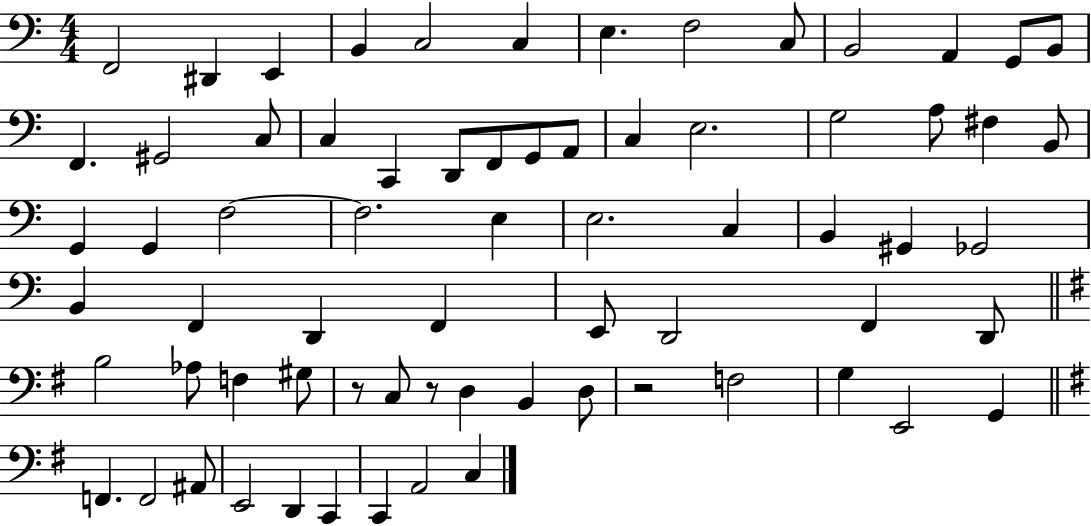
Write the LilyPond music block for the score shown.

{
  \clef bass
  \numericTimeSignature
  \time 4/4
  \key c \major
  f,2 dis,4 e,4 | b,4 c2 c4 | e4. f2 c8 | b,2 a,4 g,8 b,8 | \break f,4. gis,2 c8 | c4 c,4 d,8 f,8 g,8 a,8 | c4 e2. | g2 a8 fis4 b,8 | \break g,4 g,4 f2~ | f2. e4 | e2. c4 | b,4 gis,4 ges,2 | \break b,4 f,4 d,4 f,4 | e,8 d,2 f,4 d,8 | \bar "||" \break \key e \minor b2 aes8 f4 gis8 | r8 c8 r8 d4 b,4 d8 | r2 f2 | g4 e,2 g,4 | \break \bar "||" \break \key g \major f,4. f,2 ais,8 | e,2 d,4 c,4 | c,4 a,2 c4 | \bar "|."
}